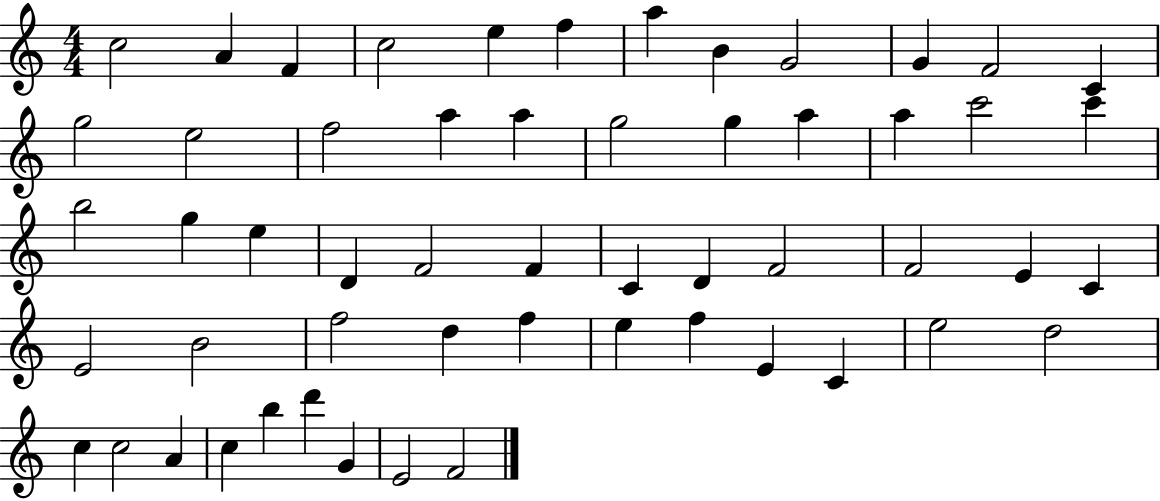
{
  \clef treble
  \numericTimeSignature
  \time 4/4
  \key c \major
  c''2 a'4 f'4 | c''2 e''4 f''4 | a''4 b'4 g'2 | g'4 f'2 c'4 | \break g''2 e''2 | f''2 a''4 a''4 | g''2 g''4 a''4 | a''4 c'''2 c'''4 | \break b''2 g''4 e''4 | d'4 f'2 f'4 | c'4 d'4 f'2 | f'2 e'4 c'4 | \break e'2 b'2 | f''2 d''4 f''4 | e''4 f''4 e'4 c'4 | e''2 d''2 | \break c''4 c''2 a'4 | c''4 b''4 d'''4 g'4 | e'2 f'2 | \bar "|."
}